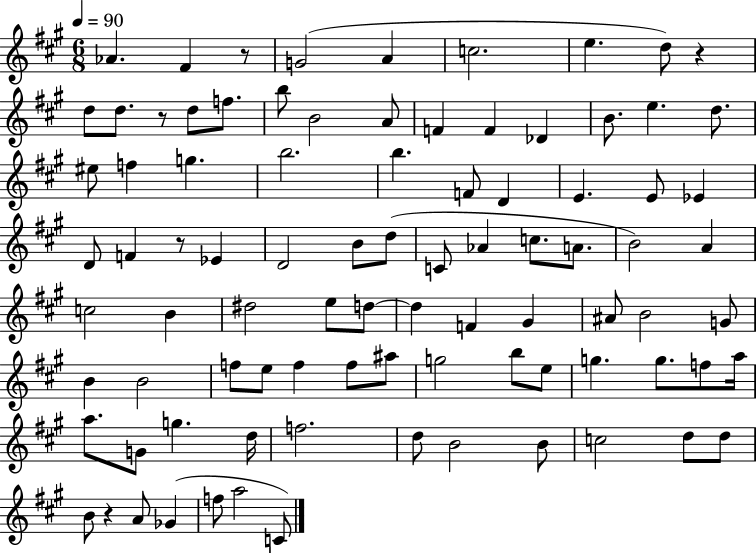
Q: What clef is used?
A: treble